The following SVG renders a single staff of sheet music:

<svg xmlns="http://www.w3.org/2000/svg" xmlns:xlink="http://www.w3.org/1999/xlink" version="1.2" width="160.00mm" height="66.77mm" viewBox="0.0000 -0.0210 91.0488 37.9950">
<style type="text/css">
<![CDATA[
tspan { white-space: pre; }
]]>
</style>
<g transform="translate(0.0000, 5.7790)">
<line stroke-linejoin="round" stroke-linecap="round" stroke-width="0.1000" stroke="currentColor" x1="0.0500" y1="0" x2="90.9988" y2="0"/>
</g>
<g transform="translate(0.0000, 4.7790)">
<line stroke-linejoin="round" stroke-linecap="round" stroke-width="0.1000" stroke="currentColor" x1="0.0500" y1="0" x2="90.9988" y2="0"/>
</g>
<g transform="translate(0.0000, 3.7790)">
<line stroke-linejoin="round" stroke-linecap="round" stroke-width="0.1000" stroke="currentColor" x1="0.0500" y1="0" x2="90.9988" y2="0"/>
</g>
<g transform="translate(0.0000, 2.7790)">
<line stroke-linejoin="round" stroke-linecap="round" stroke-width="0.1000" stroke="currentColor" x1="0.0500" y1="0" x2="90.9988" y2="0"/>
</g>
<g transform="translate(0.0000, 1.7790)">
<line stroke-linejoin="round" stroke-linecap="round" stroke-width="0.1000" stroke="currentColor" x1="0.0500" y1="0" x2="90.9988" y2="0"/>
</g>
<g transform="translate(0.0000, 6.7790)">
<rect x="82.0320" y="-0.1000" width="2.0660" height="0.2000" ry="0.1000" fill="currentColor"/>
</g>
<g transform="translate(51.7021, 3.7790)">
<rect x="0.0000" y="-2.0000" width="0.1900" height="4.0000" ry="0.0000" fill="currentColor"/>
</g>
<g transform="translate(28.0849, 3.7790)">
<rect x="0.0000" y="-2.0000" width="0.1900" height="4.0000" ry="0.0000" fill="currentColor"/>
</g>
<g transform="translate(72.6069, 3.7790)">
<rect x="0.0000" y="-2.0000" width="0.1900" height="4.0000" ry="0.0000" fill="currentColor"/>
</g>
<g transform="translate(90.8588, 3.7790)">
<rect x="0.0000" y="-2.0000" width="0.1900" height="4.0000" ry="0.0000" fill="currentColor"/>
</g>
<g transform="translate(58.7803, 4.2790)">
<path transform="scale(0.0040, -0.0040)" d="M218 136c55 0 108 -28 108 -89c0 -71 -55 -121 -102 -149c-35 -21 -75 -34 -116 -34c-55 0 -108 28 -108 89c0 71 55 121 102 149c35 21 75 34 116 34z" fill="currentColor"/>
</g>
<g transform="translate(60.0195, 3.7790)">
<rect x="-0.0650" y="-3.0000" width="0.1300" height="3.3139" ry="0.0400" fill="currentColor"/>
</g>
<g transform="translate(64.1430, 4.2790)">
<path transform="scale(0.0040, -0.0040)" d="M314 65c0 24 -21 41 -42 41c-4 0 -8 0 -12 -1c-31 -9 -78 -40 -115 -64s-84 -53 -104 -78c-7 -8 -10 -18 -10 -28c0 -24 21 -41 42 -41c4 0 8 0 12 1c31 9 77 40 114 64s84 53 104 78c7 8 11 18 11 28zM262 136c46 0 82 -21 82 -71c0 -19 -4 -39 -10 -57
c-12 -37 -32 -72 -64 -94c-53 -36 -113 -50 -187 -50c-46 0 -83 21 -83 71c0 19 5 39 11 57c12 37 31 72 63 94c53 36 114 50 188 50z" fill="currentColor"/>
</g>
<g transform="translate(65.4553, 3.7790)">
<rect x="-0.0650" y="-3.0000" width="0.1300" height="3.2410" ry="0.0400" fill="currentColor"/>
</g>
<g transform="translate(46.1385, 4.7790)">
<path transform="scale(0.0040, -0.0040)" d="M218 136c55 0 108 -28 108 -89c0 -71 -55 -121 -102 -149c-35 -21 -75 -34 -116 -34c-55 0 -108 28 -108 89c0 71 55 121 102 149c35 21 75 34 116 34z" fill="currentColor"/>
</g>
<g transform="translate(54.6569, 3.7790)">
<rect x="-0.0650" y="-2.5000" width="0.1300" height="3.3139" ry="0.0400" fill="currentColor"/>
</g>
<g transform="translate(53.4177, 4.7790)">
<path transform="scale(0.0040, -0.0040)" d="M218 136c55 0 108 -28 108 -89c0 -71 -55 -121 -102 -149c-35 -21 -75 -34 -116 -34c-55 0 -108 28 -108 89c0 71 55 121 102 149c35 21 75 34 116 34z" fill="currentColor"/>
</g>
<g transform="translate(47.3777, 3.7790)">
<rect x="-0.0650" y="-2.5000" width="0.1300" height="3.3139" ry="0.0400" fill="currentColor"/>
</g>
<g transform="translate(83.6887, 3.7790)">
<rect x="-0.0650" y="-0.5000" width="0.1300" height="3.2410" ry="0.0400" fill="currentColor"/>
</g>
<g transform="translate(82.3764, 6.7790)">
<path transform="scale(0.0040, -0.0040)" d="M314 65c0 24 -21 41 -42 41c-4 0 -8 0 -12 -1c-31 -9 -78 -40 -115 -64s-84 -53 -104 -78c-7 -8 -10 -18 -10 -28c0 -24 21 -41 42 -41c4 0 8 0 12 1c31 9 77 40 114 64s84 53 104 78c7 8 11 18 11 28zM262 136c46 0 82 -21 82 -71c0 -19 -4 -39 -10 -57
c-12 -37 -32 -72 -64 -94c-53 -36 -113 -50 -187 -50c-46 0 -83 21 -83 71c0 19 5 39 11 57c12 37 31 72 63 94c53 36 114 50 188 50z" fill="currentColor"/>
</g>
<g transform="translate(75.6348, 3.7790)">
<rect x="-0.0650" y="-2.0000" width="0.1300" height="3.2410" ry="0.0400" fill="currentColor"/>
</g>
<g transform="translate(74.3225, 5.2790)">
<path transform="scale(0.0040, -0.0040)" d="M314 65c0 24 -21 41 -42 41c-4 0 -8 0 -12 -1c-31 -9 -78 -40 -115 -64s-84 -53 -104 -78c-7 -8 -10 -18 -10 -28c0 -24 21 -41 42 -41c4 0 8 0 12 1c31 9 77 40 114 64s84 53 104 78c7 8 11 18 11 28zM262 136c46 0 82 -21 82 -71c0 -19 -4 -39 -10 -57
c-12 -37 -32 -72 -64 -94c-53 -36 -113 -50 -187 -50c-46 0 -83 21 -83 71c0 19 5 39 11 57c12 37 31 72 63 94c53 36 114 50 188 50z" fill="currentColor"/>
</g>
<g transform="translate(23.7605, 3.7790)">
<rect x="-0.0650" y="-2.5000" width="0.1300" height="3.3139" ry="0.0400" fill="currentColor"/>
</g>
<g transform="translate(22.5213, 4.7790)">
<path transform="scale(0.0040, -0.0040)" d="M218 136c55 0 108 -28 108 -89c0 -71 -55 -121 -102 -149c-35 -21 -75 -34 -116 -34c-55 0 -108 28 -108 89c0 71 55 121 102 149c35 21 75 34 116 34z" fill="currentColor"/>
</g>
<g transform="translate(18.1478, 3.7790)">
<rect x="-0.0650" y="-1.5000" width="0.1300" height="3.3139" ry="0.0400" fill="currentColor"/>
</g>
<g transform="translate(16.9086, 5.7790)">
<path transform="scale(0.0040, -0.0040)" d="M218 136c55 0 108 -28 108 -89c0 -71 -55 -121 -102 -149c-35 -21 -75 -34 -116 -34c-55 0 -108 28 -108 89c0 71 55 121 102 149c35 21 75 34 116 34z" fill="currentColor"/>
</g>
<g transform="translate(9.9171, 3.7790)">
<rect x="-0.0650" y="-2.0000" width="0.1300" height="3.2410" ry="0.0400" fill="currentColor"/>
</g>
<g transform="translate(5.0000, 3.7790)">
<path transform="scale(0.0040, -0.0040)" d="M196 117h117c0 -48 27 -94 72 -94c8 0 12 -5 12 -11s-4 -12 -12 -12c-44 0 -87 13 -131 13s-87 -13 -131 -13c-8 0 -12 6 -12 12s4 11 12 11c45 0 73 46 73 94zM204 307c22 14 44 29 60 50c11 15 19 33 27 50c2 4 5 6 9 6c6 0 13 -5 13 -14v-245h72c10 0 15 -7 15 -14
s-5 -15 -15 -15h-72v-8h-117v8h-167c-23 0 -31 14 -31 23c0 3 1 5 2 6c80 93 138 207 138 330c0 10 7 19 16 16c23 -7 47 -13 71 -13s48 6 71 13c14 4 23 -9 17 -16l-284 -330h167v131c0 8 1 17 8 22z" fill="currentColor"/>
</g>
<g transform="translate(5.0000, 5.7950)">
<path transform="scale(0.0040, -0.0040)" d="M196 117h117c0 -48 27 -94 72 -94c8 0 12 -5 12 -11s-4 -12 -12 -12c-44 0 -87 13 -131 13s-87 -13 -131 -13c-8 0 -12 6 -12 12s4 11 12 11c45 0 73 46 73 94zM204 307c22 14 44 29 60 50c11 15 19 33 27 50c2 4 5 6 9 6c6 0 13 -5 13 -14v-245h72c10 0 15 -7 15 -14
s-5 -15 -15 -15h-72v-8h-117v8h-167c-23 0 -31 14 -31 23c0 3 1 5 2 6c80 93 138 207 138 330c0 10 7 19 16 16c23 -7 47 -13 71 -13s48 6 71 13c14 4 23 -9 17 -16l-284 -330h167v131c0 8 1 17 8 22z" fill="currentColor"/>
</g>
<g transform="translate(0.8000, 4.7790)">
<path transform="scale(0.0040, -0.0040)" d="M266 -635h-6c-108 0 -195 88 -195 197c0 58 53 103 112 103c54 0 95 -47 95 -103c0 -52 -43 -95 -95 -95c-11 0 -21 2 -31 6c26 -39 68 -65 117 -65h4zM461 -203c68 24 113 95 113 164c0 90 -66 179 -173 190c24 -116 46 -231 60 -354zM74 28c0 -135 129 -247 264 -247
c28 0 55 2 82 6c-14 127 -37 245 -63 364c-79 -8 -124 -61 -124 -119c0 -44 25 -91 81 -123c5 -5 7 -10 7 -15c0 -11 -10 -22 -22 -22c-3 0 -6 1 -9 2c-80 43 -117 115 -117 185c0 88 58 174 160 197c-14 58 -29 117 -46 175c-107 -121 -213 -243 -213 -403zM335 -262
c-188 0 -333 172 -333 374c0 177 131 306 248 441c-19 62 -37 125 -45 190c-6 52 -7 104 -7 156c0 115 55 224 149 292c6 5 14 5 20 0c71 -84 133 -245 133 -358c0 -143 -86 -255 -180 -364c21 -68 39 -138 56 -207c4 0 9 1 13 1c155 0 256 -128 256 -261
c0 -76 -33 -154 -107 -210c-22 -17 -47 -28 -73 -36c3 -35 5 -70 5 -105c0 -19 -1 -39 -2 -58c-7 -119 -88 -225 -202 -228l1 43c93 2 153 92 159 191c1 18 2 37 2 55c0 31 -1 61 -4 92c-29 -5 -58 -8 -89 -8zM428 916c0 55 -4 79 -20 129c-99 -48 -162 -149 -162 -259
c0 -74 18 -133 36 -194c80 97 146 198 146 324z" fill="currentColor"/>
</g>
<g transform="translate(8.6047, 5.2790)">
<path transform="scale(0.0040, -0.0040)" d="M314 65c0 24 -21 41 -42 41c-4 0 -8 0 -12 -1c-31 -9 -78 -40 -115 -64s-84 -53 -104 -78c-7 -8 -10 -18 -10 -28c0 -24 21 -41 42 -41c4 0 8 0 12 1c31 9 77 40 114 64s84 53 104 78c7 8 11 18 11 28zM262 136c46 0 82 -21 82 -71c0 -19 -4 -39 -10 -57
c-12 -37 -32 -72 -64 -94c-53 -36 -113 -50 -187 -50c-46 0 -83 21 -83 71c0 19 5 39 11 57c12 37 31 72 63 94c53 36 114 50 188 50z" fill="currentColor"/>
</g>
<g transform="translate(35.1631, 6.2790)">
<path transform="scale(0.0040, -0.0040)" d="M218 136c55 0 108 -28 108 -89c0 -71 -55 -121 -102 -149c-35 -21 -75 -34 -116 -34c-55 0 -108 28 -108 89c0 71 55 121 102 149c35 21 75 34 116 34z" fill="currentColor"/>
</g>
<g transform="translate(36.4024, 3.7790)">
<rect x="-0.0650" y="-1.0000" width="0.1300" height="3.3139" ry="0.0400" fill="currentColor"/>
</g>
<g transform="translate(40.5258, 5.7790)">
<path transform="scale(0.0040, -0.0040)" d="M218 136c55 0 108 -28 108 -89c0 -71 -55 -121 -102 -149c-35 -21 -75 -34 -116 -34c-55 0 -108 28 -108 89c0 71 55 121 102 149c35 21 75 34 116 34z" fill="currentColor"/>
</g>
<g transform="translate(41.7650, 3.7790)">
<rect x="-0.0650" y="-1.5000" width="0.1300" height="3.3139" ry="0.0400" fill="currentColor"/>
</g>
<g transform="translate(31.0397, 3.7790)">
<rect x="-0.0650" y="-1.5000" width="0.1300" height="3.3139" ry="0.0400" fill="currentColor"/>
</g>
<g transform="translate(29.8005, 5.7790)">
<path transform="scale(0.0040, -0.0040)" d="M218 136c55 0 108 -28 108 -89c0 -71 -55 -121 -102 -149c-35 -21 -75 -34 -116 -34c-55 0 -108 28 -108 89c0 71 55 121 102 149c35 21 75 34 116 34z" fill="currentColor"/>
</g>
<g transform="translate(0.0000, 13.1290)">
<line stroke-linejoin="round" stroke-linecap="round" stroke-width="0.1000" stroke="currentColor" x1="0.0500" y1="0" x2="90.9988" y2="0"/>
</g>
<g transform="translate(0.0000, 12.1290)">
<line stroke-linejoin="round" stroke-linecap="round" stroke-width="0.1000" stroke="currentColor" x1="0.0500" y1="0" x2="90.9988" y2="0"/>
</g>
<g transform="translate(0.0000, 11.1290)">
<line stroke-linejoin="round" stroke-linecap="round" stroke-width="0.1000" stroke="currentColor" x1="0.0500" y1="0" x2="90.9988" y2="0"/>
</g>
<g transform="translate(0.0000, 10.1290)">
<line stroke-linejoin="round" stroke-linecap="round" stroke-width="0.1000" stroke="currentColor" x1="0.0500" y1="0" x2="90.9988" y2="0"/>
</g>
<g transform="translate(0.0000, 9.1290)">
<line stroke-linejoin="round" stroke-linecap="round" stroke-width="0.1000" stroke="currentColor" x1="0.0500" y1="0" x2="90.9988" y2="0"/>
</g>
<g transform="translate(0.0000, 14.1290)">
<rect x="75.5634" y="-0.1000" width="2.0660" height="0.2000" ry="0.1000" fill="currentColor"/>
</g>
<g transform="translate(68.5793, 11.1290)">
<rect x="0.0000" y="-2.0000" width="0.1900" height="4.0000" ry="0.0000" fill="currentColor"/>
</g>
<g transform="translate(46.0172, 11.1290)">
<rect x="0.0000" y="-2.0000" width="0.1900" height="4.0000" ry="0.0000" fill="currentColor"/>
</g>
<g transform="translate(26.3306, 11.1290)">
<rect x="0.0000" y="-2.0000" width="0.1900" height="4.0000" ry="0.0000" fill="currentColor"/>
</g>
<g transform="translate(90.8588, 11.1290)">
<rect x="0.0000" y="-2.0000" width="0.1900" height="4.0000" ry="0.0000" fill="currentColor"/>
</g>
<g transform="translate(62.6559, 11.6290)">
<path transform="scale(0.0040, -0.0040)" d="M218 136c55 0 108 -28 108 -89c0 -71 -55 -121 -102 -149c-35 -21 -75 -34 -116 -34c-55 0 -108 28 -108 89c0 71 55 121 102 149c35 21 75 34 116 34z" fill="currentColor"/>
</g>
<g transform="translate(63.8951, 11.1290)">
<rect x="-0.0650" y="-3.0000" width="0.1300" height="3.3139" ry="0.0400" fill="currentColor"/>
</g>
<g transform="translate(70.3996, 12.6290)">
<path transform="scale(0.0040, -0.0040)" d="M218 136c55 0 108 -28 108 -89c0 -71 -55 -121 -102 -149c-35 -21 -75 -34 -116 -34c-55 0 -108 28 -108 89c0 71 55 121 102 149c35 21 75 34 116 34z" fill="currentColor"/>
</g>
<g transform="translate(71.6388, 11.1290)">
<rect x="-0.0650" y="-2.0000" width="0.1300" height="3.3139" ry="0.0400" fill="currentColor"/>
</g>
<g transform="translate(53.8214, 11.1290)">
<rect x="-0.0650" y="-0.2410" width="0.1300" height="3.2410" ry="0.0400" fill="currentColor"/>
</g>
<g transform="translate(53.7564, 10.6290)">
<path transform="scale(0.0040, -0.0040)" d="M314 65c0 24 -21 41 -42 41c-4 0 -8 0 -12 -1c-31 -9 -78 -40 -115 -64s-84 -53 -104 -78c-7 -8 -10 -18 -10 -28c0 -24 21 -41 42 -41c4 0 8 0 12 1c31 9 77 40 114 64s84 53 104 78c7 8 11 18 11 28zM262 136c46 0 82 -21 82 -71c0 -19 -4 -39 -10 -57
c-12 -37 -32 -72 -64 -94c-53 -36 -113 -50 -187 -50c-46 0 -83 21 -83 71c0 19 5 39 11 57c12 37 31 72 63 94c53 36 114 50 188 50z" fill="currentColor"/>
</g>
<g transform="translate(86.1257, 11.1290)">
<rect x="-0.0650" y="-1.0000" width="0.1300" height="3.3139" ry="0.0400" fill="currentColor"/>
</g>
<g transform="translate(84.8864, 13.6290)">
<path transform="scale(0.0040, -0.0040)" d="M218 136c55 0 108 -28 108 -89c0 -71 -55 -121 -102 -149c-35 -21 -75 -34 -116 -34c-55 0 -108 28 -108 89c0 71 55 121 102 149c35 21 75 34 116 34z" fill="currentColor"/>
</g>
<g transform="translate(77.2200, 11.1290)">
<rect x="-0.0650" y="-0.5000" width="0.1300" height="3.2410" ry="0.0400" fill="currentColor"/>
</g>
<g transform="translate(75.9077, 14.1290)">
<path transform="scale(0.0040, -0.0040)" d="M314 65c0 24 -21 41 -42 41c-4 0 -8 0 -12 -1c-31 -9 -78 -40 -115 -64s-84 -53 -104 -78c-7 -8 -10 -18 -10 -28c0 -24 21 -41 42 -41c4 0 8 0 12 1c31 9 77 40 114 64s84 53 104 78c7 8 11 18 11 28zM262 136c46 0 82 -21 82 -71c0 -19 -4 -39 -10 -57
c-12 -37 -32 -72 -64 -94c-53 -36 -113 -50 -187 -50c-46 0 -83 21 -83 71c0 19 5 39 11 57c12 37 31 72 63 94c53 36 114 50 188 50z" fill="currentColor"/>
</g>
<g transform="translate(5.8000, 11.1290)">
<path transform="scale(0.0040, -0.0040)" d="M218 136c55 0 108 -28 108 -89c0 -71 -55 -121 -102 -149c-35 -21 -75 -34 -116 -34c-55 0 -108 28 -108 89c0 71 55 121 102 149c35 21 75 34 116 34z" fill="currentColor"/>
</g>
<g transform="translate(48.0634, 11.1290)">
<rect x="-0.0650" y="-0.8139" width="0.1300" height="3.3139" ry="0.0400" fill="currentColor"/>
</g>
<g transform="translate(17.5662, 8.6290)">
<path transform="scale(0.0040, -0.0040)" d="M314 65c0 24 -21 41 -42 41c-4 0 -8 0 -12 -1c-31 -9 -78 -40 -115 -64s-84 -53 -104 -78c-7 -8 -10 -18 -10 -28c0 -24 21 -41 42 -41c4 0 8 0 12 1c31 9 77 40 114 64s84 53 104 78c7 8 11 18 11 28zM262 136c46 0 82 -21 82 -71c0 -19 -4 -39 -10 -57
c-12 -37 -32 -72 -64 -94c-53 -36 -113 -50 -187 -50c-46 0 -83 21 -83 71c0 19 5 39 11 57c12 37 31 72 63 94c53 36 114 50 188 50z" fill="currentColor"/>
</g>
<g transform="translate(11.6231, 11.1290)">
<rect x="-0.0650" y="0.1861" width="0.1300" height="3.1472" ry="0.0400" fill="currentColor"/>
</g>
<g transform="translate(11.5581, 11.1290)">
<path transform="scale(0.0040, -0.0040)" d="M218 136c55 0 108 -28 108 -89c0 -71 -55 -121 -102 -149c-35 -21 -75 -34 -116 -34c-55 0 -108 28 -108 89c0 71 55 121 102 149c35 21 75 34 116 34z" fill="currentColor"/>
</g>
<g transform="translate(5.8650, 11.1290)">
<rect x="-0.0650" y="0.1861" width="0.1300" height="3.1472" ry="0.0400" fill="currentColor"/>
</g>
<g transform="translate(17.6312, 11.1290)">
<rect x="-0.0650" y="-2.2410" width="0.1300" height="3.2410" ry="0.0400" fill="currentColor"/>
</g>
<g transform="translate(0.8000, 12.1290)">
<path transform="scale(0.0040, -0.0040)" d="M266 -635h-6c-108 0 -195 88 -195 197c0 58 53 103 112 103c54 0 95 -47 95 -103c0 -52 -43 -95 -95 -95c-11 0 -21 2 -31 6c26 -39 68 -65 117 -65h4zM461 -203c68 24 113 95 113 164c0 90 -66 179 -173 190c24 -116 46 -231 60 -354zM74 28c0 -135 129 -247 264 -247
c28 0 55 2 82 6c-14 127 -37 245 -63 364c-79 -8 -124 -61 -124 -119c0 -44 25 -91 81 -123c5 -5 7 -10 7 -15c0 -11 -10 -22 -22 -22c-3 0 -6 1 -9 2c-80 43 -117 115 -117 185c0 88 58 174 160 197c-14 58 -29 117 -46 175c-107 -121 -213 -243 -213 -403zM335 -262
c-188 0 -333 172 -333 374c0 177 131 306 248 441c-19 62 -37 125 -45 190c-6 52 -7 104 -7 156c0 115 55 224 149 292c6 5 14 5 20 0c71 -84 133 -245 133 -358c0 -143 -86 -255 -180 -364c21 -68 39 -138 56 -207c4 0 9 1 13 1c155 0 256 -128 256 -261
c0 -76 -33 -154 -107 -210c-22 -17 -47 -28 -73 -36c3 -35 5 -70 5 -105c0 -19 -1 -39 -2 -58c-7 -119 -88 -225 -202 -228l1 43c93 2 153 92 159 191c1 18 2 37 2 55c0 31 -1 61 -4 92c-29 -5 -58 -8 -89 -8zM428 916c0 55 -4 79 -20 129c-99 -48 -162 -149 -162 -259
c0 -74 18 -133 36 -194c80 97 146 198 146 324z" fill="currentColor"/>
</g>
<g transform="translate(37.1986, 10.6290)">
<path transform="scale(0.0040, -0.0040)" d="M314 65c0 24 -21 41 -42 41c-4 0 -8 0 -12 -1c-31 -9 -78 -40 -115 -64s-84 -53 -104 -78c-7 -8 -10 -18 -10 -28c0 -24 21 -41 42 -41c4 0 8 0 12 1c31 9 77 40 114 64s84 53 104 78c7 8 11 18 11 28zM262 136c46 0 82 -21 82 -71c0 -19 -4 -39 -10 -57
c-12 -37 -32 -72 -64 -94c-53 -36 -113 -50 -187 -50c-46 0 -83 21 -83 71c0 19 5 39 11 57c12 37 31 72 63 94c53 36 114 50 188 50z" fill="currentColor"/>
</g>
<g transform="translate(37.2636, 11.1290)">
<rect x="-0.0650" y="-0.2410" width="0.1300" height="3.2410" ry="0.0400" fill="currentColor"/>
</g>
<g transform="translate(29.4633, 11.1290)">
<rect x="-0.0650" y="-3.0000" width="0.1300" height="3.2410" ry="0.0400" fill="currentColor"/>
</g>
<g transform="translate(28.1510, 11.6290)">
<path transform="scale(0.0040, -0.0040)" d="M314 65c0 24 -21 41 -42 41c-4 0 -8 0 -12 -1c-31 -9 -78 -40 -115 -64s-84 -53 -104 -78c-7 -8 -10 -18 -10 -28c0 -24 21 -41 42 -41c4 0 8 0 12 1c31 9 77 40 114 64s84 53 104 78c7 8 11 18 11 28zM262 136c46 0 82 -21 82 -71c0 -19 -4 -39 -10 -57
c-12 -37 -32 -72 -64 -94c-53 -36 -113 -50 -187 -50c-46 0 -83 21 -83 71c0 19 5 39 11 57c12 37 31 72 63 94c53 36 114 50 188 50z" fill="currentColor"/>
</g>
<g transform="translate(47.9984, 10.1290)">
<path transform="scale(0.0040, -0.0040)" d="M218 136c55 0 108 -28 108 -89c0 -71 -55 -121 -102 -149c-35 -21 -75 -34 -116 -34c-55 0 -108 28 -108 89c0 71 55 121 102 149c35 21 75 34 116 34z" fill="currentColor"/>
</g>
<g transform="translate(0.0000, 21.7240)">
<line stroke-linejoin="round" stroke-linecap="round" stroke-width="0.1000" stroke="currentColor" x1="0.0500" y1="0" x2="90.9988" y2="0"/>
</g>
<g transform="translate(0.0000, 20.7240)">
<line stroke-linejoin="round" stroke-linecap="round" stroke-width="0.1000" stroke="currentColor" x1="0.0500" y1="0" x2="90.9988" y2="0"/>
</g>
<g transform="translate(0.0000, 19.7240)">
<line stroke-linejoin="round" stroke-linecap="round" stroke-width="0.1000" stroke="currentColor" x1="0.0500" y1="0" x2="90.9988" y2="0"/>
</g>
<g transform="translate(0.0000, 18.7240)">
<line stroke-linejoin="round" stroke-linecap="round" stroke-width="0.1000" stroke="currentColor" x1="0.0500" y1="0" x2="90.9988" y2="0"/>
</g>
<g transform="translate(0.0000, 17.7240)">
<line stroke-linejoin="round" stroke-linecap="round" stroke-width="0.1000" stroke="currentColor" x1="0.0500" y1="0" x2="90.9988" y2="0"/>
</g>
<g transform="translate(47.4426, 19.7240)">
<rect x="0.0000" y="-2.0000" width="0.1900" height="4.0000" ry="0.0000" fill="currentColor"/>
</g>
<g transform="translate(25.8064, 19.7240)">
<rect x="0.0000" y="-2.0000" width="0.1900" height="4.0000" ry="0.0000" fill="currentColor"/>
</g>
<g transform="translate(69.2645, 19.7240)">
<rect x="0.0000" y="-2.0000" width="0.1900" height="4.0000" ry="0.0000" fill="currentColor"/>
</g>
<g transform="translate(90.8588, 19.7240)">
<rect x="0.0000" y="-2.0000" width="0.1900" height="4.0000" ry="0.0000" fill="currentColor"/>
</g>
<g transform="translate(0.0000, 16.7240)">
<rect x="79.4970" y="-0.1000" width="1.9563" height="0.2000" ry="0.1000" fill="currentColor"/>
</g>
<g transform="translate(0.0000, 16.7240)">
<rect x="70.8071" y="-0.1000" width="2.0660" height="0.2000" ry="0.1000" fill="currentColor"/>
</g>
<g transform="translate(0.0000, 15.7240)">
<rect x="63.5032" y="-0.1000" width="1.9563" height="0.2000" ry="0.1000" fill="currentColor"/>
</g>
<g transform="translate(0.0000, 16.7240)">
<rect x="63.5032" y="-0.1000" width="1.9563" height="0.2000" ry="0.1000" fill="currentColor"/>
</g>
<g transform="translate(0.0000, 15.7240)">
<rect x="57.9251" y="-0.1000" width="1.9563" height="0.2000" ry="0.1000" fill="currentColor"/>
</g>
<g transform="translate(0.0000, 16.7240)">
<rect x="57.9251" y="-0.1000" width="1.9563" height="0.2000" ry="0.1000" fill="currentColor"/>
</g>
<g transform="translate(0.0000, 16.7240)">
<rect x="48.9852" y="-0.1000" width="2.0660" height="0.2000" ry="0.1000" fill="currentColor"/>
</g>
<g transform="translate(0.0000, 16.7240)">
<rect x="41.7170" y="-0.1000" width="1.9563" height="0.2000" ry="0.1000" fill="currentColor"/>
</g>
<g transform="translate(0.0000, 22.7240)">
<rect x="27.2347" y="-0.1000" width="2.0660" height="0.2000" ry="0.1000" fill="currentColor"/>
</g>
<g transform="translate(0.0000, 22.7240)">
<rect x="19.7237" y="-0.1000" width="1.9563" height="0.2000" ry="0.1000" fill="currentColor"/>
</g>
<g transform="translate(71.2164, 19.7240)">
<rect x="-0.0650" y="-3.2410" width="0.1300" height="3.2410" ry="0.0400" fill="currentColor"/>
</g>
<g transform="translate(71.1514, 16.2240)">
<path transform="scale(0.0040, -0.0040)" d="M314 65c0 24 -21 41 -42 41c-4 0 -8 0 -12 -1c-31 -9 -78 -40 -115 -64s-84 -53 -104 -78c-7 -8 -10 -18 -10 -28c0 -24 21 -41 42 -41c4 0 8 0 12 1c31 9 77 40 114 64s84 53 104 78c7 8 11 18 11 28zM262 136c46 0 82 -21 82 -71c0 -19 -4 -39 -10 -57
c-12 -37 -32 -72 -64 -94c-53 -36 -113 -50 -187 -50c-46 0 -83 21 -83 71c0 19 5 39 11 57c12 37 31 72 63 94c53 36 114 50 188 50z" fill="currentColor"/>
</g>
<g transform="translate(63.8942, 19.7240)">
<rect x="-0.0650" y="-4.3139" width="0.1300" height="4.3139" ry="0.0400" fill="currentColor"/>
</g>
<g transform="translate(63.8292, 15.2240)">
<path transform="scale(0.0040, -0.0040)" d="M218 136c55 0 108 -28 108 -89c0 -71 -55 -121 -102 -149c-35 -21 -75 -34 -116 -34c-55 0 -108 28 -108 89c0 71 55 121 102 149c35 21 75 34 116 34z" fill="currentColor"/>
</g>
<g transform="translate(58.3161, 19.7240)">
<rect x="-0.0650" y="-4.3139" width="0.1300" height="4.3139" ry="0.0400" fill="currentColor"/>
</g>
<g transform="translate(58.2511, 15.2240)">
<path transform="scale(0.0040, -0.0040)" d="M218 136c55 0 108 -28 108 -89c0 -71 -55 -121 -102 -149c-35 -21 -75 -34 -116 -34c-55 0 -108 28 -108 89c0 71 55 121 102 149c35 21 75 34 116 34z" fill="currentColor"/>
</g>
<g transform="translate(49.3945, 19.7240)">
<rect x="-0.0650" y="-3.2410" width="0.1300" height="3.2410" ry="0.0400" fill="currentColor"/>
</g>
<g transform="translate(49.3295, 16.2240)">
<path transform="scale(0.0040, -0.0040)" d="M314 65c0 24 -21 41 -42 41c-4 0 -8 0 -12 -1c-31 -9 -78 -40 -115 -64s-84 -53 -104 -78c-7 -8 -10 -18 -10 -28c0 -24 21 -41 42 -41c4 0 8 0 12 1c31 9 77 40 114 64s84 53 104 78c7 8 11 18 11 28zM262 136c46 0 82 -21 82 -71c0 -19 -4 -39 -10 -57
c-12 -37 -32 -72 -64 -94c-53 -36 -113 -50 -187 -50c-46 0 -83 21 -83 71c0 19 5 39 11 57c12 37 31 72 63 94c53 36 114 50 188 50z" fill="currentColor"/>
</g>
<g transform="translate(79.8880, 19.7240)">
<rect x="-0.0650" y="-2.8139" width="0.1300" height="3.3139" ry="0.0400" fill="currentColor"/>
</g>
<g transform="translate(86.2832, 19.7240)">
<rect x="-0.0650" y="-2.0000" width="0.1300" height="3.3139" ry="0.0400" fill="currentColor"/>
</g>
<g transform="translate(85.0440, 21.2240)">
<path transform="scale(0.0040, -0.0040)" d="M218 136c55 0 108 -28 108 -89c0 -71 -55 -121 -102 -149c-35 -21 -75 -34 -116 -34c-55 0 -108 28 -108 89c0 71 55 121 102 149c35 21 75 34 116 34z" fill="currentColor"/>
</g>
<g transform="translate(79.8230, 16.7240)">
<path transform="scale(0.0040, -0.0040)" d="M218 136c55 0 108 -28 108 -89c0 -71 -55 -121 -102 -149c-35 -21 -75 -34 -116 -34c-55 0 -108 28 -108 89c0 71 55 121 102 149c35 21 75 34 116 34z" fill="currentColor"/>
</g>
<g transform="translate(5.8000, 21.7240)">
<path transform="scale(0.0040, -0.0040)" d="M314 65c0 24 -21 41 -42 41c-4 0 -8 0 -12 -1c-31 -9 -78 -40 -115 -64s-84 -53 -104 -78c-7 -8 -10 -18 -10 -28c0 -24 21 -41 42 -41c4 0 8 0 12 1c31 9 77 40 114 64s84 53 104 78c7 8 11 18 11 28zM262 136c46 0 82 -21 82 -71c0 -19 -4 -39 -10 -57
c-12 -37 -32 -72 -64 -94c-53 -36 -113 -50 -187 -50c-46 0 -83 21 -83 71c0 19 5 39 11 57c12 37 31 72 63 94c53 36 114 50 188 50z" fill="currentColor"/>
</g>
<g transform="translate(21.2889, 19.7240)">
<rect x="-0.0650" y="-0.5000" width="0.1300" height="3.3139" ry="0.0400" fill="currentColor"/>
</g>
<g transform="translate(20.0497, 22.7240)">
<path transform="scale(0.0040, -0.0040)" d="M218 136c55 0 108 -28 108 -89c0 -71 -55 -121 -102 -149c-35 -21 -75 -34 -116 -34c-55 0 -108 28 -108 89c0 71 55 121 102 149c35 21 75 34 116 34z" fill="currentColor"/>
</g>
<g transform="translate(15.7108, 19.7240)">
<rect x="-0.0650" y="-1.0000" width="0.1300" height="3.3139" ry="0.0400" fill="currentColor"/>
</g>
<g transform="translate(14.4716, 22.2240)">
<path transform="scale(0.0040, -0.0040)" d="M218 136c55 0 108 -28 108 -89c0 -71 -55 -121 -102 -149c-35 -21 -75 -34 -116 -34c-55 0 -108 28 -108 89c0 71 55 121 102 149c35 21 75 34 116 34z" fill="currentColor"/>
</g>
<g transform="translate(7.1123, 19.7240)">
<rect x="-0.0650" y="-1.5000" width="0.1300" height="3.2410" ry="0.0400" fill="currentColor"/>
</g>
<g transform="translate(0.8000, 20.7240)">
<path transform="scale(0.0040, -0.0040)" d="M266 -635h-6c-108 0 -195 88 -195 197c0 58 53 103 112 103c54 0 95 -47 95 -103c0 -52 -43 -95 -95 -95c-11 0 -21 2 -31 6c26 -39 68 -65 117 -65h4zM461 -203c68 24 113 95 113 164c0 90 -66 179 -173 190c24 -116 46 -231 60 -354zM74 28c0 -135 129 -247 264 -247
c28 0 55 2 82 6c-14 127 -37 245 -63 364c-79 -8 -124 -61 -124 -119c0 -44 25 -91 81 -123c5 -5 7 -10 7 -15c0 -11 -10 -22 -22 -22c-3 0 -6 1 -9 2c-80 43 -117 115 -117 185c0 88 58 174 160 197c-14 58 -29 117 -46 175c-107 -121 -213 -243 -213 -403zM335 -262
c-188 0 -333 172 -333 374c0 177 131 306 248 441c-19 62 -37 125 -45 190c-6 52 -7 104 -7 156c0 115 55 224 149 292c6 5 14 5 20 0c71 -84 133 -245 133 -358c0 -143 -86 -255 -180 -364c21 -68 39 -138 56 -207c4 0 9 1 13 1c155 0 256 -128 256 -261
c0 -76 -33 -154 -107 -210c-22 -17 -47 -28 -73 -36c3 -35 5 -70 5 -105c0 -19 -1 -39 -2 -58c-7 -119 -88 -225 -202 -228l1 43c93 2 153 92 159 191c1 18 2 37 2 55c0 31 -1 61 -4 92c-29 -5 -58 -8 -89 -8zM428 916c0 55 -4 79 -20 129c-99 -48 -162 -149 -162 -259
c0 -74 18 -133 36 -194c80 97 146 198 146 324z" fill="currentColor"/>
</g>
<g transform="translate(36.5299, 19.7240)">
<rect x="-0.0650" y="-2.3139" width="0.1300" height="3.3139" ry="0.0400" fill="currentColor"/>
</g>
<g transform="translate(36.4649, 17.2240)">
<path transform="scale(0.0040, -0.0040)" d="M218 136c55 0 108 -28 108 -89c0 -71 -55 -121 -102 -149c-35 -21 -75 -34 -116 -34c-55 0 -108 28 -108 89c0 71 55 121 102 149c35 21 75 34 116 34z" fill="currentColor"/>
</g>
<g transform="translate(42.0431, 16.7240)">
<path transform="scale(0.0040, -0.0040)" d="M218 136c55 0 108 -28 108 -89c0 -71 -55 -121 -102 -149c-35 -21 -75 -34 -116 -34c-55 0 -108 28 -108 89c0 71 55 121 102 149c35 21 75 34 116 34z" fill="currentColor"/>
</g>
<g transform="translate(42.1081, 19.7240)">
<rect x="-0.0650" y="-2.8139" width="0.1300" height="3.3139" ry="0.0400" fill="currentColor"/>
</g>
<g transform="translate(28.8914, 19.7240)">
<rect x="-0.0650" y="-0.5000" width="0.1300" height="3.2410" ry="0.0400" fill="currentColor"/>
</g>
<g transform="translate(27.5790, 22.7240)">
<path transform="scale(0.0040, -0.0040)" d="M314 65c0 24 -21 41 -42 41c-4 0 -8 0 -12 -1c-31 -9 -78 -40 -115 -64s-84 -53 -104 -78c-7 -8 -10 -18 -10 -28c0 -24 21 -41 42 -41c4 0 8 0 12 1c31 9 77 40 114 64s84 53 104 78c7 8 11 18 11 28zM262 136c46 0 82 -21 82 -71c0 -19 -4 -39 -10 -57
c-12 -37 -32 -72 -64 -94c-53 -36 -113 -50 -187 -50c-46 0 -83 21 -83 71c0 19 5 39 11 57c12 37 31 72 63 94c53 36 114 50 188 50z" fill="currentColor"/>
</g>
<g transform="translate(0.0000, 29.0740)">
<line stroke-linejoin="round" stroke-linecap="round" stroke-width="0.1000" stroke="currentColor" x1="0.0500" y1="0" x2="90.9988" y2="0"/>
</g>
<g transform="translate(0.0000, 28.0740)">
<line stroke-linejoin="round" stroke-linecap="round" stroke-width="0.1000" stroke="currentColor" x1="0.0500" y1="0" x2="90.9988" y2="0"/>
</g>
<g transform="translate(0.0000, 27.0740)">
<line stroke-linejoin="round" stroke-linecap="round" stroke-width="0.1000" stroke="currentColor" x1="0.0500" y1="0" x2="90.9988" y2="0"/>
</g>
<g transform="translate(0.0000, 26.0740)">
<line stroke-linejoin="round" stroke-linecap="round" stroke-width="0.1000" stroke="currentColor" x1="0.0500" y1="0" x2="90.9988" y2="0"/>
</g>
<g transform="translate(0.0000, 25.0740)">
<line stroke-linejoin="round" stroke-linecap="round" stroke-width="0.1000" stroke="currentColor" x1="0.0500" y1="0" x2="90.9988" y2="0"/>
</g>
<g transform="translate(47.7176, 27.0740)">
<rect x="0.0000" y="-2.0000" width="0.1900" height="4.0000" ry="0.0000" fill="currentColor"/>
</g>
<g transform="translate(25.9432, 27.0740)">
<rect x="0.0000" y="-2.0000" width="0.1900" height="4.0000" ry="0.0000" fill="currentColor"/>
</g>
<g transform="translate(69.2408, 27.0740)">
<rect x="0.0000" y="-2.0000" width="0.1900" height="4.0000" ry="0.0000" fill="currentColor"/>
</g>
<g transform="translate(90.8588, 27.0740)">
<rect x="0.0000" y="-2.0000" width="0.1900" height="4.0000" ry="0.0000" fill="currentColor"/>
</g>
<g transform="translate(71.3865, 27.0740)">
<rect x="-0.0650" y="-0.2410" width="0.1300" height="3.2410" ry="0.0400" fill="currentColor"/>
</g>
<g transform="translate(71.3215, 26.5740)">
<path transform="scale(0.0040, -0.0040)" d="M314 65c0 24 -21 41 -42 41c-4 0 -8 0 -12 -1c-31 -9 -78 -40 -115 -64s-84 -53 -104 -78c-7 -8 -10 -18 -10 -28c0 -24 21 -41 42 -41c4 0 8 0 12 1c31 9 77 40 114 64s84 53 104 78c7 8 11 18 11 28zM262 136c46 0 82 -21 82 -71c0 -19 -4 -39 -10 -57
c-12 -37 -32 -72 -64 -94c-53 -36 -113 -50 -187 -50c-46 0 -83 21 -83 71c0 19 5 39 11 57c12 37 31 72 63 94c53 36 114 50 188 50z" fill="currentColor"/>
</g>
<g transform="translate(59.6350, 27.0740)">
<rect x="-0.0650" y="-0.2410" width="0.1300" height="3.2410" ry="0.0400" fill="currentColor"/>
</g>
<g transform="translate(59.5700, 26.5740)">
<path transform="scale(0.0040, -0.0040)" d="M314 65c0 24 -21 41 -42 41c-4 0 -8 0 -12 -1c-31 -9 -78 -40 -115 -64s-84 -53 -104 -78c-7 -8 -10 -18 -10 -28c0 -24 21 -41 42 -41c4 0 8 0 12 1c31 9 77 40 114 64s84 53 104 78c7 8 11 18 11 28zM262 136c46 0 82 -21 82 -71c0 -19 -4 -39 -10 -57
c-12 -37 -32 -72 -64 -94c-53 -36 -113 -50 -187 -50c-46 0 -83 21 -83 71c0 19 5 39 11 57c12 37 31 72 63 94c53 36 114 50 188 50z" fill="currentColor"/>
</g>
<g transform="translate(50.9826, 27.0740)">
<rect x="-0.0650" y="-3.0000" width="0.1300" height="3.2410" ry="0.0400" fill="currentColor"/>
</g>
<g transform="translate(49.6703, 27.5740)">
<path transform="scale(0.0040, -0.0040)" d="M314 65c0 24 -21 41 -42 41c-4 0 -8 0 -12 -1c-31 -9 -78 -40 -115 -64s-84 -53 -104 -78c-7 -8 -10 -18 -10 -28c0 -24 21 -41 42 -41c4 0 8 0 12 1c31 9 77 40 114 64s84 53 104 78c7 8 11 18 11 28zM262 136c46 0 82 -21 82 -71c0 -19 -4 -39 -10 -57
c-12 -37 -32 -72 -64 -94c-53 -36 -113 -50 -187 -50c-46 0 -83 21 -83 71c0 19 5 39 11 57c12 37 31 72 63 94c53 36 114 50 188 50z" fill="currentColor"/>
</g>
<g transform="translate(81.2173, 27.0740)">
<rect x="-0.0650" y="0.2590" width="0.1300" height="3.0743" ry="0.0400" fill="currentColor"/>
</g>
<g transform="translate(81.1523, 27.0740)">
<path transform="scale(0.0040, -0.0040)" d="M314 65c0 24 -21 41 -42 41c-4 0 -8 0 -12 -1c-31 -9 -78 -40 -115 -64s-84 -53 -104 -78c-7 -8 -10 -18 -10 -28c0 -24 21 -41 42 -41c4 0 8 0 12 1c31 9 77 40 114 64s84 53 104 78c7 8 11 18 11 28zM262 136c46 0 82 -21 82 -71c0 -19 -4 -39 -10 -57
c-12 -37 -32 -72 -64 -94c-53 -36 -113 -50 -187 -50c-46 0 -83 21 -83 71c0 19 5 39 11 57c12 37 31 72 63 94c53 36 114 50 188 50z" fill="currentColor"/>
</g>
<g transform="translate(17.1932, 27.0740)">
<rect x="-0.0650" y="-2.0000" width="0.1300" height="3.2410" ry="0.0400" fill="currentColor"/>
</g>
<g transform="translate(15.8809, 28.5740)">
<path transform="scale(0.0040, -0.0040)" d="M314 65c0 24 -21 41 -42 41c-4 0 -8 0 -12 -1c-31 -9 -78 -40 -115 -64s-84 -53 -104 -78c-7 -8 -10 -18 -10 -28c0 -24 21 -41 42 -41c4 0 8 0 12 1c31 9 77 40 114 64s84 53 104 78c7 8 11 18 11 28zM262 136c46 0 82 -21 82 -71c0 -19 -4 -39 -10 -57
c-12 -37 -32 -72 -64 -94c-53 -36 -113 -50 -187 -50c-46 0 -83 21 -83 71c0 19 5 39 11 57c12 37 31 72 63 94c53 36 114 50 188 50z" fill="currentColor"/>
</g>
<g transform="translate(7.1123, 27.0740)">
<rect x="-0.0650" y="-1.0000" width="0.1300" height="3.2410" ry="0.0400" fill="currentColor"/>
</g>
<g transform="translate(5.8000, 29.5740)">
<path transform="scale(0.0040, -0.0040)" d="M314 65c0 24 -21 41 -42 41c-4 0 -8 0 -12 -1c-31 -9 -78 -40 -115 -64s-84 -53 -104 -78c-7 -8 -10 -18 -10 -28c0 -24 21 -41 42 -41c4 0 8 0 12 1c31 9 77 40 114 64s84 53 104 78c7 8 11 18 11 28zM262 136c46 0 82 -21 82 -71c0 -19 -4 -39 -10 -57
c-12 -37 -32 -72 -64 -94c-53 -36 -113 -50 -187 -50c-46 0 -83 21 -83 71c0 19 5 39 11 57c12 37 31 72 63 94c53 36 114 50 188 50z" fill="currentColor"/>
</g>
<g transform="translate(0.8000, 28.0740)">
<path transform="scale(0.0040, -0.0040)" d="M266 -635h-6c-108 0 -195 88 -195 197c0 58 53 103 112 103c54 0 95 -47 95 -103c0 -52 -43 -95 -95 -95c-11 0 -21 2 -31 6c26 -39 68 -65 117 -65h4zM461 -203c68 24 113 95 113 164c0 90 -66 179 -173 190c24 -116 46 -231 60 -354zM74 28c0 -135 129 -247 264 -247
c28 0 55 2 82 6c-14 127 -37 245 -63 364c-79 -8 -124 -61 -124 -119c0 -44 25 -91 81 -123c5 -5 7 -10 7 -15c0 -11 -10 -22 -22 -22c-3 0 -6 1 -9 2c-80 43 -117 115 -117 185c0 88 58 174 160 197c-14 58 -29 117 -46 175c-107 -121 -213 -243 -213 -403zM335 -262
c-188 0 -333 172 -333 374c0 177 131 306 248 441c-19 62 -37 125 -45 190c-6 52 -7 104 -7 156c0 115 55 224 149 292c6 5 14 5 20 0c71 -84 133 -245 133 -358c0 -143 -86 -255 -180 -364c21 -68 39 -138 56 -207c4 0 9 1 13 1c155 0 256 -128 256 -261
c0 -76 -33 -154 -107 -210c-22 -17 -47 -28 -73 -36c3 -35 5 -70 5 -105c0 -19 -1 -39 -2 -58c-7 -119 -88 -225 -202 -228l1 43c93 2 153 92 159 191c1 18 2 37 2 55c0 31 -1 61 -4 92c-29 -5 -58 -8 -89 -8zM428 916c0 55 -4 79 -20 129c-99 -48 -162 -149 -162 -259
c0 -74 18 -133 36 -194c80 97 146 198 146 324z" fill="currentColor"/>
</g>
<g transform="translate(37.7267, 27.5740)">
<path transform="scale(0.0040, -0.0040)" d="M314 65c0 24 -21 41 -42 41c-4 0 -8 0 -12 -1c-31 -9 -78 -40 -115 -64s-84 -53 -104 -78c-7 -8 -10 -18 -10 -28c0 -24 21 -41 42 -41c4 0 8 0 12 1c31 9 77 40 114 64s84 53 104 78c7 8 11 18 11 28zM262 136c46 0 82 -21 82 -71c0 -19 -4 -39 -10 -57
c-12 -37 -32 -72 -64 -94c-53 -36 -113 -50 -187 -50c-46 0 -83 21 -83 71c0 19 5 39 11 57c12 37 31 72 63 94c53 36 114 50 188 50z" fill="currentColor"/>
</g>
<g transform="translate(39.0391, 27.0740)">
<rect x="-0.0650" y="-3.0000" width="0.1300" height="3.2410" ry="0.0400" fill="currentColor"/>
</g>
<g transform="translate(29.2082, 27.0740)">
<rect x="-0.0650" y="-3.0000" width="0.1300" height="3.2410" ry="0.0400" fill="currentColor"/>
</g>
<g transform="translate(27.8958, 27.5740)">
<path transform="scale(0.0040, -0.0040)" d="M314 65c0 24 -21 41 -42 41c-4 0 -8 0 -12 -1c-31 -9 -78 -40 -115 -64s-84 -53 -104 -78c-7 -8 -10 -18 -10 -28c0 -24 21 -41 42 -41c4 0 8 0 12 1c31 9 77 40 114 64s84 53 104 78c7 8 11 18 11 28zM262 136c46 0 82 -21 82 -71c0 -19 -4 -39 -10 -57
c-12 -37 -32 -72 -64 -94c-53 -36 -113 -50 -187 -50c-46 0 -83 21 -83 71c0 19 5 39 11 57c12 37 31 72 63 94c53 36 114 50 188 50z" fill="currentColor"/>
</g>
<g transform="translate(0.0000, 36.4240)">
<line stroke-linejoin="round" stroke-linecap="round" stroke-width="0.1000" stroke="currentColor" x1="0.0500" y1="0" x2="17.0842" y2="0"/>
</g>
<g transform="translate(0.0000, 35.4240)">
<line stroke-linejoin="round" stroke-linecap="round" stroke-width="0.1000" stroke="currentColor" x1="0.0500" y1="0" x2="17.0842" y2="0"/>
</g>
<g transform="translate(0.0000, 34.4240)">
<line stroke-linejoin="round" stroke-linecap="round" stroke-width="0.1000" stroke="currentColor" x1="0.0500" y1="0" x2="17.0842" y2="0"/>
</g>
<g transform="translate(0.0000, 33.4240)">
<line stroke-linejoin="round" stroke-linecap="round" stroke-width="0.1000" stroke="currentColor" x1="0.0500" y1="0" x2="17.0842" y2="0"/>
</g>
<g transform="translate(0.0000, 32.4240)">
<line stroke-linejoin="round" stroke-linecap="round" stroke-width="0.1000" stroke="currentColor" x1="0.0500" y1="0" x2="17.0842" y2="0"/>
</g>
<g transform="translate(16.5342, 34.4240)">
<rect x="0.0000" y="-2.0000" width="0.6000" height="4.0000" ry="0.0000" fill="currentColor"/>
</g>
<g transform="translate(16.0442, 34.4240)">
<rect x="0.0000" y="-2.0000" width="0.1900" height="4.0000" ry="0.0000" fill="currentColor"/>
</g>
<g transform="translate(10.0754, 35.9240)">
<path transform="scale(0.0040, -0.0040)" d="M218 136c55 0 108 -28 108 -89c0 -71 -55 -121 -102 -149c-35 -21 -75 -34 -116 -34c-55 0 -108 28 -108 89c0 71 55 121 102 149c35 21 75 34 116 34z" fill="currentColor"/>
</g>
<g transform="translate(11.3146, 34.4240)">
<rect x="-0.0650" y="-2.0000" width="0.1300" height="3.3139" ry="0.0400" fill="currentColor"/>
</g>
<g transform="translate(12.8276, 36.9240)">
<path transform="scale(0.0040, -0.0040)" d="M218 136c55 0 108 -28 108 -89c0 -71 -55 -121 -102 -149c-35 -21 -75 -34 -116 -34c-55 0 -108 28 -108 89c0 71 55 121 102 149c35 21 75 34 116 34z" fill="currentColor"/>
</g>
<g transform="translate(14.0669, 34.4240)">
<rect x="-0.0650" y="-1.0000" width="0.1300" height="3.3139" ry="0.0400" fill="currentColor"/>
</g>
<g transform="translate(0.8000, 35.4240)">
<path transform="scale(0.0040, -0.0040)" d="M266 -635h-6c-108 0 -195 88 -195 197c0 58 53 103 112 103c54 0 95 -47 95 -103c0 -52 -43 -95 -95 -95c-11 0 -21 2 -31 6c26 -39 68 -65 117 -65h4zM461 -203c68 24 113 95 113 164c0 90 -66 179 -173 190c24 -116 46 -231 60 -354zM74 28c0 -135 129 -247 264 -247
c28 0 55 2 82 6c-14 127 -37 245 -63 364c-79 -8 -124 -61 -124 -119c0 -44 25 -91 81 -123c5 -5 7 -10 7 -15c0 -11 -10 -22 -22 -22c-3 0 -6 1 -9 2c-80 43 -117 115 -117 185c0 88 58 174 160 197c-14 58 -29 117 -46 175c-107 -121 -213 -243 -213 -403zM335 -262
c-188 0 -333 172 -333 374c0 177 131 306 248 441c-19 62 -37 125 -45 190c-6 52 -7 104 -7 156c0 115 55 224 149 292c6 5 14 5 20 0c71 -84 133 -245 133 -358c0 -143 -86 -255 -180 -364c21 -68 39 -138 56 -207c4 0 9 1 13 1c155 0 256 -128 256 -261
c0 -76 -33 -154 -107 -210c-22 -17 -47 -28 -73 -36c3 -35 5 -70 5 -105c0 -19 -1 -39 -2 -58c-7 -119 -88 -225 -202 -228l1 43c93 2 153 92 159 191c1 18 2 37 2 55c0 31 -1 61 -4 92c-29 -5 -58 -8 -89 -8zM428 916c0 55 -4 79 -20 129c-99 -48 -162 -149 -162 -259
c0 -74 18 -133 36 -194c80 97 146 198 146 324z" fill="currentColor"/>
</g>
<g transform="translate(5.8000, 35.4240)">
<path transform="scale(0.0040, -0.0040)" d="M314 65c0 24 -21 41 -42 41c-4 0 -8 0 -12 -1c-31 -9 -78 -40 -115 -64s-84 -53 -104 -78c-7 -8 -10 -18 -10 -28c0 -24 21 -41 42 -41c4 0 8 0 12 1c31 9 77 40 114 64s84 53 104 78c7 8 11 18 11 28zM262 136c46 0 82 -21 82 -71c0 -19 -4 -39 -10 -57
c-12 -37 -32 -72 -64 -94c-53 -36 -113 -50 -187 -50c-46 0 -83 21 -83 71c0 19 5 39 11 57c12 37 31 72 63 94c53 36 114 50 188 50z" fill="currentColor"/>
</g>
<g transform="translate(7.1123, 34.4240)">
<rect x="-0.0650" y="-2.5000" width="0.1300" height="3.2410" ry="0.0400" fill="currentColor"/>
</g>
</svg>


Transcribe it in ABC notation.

X:1
T:
M:4/4
L:1/8
K:C
F4 E2 G2 | E2 D2 E2 G2 | G2 A2 A4 | F4 C4 |
B2 B2 g4 | A4 c4 | d2 c4 A2 | F2 C4 D2 |
E4 D2 C2 | C4 g2 a2 | b4 d'2 d'2 | b4 a2 F2 |
D4 F4 | A4 A4 | A4 c4 | c4 B4 |
G4 F2 D2 |]